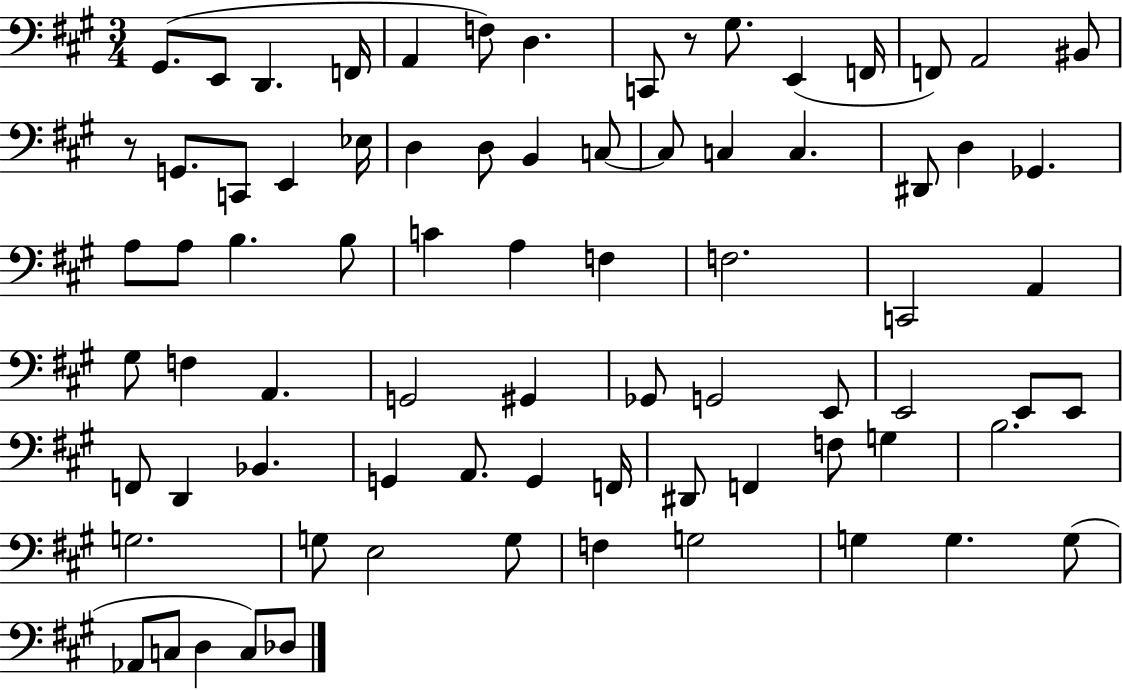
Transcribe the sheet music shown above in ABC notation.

X:1
T:
M:3/4
L:1/8
K:A clef=bass
(G,,3/2 E,, D,,3 =F,,/2 | A,,2 =F,) D,3 | =C,, z G,3/2 (E,,2 =F,,/2 | =F,,) A,,4 ^B,, |
z =G,,3/2 =C,, E,,2 _E,/2 | D,2 D, B,,2 =C,- | =C, =C,2 =C,3 | ^D,, =D,2 _G,,3 |
A, A, B,3 B, | =C2 A,2 =F,2 | =F,6 | =C,,4 A,,2 |
G, =F,2 A,,3 | =G,,4 ^G,,2 | _G,, =G,,4 E,, | E,,4 E,, E,, |
=F,, D,,2 _B,,3 | =G,,2 A,,3/2 =G,,2 =F,,/2 | ^D,, =F,,2 =F, =G,2 | B,6 |
=G,6 | =G, E,4 =G, | =F,2 =G,4 | =G,2 =G,3 (=G, |
_A,, =C, D,2 =C,) _D, |]